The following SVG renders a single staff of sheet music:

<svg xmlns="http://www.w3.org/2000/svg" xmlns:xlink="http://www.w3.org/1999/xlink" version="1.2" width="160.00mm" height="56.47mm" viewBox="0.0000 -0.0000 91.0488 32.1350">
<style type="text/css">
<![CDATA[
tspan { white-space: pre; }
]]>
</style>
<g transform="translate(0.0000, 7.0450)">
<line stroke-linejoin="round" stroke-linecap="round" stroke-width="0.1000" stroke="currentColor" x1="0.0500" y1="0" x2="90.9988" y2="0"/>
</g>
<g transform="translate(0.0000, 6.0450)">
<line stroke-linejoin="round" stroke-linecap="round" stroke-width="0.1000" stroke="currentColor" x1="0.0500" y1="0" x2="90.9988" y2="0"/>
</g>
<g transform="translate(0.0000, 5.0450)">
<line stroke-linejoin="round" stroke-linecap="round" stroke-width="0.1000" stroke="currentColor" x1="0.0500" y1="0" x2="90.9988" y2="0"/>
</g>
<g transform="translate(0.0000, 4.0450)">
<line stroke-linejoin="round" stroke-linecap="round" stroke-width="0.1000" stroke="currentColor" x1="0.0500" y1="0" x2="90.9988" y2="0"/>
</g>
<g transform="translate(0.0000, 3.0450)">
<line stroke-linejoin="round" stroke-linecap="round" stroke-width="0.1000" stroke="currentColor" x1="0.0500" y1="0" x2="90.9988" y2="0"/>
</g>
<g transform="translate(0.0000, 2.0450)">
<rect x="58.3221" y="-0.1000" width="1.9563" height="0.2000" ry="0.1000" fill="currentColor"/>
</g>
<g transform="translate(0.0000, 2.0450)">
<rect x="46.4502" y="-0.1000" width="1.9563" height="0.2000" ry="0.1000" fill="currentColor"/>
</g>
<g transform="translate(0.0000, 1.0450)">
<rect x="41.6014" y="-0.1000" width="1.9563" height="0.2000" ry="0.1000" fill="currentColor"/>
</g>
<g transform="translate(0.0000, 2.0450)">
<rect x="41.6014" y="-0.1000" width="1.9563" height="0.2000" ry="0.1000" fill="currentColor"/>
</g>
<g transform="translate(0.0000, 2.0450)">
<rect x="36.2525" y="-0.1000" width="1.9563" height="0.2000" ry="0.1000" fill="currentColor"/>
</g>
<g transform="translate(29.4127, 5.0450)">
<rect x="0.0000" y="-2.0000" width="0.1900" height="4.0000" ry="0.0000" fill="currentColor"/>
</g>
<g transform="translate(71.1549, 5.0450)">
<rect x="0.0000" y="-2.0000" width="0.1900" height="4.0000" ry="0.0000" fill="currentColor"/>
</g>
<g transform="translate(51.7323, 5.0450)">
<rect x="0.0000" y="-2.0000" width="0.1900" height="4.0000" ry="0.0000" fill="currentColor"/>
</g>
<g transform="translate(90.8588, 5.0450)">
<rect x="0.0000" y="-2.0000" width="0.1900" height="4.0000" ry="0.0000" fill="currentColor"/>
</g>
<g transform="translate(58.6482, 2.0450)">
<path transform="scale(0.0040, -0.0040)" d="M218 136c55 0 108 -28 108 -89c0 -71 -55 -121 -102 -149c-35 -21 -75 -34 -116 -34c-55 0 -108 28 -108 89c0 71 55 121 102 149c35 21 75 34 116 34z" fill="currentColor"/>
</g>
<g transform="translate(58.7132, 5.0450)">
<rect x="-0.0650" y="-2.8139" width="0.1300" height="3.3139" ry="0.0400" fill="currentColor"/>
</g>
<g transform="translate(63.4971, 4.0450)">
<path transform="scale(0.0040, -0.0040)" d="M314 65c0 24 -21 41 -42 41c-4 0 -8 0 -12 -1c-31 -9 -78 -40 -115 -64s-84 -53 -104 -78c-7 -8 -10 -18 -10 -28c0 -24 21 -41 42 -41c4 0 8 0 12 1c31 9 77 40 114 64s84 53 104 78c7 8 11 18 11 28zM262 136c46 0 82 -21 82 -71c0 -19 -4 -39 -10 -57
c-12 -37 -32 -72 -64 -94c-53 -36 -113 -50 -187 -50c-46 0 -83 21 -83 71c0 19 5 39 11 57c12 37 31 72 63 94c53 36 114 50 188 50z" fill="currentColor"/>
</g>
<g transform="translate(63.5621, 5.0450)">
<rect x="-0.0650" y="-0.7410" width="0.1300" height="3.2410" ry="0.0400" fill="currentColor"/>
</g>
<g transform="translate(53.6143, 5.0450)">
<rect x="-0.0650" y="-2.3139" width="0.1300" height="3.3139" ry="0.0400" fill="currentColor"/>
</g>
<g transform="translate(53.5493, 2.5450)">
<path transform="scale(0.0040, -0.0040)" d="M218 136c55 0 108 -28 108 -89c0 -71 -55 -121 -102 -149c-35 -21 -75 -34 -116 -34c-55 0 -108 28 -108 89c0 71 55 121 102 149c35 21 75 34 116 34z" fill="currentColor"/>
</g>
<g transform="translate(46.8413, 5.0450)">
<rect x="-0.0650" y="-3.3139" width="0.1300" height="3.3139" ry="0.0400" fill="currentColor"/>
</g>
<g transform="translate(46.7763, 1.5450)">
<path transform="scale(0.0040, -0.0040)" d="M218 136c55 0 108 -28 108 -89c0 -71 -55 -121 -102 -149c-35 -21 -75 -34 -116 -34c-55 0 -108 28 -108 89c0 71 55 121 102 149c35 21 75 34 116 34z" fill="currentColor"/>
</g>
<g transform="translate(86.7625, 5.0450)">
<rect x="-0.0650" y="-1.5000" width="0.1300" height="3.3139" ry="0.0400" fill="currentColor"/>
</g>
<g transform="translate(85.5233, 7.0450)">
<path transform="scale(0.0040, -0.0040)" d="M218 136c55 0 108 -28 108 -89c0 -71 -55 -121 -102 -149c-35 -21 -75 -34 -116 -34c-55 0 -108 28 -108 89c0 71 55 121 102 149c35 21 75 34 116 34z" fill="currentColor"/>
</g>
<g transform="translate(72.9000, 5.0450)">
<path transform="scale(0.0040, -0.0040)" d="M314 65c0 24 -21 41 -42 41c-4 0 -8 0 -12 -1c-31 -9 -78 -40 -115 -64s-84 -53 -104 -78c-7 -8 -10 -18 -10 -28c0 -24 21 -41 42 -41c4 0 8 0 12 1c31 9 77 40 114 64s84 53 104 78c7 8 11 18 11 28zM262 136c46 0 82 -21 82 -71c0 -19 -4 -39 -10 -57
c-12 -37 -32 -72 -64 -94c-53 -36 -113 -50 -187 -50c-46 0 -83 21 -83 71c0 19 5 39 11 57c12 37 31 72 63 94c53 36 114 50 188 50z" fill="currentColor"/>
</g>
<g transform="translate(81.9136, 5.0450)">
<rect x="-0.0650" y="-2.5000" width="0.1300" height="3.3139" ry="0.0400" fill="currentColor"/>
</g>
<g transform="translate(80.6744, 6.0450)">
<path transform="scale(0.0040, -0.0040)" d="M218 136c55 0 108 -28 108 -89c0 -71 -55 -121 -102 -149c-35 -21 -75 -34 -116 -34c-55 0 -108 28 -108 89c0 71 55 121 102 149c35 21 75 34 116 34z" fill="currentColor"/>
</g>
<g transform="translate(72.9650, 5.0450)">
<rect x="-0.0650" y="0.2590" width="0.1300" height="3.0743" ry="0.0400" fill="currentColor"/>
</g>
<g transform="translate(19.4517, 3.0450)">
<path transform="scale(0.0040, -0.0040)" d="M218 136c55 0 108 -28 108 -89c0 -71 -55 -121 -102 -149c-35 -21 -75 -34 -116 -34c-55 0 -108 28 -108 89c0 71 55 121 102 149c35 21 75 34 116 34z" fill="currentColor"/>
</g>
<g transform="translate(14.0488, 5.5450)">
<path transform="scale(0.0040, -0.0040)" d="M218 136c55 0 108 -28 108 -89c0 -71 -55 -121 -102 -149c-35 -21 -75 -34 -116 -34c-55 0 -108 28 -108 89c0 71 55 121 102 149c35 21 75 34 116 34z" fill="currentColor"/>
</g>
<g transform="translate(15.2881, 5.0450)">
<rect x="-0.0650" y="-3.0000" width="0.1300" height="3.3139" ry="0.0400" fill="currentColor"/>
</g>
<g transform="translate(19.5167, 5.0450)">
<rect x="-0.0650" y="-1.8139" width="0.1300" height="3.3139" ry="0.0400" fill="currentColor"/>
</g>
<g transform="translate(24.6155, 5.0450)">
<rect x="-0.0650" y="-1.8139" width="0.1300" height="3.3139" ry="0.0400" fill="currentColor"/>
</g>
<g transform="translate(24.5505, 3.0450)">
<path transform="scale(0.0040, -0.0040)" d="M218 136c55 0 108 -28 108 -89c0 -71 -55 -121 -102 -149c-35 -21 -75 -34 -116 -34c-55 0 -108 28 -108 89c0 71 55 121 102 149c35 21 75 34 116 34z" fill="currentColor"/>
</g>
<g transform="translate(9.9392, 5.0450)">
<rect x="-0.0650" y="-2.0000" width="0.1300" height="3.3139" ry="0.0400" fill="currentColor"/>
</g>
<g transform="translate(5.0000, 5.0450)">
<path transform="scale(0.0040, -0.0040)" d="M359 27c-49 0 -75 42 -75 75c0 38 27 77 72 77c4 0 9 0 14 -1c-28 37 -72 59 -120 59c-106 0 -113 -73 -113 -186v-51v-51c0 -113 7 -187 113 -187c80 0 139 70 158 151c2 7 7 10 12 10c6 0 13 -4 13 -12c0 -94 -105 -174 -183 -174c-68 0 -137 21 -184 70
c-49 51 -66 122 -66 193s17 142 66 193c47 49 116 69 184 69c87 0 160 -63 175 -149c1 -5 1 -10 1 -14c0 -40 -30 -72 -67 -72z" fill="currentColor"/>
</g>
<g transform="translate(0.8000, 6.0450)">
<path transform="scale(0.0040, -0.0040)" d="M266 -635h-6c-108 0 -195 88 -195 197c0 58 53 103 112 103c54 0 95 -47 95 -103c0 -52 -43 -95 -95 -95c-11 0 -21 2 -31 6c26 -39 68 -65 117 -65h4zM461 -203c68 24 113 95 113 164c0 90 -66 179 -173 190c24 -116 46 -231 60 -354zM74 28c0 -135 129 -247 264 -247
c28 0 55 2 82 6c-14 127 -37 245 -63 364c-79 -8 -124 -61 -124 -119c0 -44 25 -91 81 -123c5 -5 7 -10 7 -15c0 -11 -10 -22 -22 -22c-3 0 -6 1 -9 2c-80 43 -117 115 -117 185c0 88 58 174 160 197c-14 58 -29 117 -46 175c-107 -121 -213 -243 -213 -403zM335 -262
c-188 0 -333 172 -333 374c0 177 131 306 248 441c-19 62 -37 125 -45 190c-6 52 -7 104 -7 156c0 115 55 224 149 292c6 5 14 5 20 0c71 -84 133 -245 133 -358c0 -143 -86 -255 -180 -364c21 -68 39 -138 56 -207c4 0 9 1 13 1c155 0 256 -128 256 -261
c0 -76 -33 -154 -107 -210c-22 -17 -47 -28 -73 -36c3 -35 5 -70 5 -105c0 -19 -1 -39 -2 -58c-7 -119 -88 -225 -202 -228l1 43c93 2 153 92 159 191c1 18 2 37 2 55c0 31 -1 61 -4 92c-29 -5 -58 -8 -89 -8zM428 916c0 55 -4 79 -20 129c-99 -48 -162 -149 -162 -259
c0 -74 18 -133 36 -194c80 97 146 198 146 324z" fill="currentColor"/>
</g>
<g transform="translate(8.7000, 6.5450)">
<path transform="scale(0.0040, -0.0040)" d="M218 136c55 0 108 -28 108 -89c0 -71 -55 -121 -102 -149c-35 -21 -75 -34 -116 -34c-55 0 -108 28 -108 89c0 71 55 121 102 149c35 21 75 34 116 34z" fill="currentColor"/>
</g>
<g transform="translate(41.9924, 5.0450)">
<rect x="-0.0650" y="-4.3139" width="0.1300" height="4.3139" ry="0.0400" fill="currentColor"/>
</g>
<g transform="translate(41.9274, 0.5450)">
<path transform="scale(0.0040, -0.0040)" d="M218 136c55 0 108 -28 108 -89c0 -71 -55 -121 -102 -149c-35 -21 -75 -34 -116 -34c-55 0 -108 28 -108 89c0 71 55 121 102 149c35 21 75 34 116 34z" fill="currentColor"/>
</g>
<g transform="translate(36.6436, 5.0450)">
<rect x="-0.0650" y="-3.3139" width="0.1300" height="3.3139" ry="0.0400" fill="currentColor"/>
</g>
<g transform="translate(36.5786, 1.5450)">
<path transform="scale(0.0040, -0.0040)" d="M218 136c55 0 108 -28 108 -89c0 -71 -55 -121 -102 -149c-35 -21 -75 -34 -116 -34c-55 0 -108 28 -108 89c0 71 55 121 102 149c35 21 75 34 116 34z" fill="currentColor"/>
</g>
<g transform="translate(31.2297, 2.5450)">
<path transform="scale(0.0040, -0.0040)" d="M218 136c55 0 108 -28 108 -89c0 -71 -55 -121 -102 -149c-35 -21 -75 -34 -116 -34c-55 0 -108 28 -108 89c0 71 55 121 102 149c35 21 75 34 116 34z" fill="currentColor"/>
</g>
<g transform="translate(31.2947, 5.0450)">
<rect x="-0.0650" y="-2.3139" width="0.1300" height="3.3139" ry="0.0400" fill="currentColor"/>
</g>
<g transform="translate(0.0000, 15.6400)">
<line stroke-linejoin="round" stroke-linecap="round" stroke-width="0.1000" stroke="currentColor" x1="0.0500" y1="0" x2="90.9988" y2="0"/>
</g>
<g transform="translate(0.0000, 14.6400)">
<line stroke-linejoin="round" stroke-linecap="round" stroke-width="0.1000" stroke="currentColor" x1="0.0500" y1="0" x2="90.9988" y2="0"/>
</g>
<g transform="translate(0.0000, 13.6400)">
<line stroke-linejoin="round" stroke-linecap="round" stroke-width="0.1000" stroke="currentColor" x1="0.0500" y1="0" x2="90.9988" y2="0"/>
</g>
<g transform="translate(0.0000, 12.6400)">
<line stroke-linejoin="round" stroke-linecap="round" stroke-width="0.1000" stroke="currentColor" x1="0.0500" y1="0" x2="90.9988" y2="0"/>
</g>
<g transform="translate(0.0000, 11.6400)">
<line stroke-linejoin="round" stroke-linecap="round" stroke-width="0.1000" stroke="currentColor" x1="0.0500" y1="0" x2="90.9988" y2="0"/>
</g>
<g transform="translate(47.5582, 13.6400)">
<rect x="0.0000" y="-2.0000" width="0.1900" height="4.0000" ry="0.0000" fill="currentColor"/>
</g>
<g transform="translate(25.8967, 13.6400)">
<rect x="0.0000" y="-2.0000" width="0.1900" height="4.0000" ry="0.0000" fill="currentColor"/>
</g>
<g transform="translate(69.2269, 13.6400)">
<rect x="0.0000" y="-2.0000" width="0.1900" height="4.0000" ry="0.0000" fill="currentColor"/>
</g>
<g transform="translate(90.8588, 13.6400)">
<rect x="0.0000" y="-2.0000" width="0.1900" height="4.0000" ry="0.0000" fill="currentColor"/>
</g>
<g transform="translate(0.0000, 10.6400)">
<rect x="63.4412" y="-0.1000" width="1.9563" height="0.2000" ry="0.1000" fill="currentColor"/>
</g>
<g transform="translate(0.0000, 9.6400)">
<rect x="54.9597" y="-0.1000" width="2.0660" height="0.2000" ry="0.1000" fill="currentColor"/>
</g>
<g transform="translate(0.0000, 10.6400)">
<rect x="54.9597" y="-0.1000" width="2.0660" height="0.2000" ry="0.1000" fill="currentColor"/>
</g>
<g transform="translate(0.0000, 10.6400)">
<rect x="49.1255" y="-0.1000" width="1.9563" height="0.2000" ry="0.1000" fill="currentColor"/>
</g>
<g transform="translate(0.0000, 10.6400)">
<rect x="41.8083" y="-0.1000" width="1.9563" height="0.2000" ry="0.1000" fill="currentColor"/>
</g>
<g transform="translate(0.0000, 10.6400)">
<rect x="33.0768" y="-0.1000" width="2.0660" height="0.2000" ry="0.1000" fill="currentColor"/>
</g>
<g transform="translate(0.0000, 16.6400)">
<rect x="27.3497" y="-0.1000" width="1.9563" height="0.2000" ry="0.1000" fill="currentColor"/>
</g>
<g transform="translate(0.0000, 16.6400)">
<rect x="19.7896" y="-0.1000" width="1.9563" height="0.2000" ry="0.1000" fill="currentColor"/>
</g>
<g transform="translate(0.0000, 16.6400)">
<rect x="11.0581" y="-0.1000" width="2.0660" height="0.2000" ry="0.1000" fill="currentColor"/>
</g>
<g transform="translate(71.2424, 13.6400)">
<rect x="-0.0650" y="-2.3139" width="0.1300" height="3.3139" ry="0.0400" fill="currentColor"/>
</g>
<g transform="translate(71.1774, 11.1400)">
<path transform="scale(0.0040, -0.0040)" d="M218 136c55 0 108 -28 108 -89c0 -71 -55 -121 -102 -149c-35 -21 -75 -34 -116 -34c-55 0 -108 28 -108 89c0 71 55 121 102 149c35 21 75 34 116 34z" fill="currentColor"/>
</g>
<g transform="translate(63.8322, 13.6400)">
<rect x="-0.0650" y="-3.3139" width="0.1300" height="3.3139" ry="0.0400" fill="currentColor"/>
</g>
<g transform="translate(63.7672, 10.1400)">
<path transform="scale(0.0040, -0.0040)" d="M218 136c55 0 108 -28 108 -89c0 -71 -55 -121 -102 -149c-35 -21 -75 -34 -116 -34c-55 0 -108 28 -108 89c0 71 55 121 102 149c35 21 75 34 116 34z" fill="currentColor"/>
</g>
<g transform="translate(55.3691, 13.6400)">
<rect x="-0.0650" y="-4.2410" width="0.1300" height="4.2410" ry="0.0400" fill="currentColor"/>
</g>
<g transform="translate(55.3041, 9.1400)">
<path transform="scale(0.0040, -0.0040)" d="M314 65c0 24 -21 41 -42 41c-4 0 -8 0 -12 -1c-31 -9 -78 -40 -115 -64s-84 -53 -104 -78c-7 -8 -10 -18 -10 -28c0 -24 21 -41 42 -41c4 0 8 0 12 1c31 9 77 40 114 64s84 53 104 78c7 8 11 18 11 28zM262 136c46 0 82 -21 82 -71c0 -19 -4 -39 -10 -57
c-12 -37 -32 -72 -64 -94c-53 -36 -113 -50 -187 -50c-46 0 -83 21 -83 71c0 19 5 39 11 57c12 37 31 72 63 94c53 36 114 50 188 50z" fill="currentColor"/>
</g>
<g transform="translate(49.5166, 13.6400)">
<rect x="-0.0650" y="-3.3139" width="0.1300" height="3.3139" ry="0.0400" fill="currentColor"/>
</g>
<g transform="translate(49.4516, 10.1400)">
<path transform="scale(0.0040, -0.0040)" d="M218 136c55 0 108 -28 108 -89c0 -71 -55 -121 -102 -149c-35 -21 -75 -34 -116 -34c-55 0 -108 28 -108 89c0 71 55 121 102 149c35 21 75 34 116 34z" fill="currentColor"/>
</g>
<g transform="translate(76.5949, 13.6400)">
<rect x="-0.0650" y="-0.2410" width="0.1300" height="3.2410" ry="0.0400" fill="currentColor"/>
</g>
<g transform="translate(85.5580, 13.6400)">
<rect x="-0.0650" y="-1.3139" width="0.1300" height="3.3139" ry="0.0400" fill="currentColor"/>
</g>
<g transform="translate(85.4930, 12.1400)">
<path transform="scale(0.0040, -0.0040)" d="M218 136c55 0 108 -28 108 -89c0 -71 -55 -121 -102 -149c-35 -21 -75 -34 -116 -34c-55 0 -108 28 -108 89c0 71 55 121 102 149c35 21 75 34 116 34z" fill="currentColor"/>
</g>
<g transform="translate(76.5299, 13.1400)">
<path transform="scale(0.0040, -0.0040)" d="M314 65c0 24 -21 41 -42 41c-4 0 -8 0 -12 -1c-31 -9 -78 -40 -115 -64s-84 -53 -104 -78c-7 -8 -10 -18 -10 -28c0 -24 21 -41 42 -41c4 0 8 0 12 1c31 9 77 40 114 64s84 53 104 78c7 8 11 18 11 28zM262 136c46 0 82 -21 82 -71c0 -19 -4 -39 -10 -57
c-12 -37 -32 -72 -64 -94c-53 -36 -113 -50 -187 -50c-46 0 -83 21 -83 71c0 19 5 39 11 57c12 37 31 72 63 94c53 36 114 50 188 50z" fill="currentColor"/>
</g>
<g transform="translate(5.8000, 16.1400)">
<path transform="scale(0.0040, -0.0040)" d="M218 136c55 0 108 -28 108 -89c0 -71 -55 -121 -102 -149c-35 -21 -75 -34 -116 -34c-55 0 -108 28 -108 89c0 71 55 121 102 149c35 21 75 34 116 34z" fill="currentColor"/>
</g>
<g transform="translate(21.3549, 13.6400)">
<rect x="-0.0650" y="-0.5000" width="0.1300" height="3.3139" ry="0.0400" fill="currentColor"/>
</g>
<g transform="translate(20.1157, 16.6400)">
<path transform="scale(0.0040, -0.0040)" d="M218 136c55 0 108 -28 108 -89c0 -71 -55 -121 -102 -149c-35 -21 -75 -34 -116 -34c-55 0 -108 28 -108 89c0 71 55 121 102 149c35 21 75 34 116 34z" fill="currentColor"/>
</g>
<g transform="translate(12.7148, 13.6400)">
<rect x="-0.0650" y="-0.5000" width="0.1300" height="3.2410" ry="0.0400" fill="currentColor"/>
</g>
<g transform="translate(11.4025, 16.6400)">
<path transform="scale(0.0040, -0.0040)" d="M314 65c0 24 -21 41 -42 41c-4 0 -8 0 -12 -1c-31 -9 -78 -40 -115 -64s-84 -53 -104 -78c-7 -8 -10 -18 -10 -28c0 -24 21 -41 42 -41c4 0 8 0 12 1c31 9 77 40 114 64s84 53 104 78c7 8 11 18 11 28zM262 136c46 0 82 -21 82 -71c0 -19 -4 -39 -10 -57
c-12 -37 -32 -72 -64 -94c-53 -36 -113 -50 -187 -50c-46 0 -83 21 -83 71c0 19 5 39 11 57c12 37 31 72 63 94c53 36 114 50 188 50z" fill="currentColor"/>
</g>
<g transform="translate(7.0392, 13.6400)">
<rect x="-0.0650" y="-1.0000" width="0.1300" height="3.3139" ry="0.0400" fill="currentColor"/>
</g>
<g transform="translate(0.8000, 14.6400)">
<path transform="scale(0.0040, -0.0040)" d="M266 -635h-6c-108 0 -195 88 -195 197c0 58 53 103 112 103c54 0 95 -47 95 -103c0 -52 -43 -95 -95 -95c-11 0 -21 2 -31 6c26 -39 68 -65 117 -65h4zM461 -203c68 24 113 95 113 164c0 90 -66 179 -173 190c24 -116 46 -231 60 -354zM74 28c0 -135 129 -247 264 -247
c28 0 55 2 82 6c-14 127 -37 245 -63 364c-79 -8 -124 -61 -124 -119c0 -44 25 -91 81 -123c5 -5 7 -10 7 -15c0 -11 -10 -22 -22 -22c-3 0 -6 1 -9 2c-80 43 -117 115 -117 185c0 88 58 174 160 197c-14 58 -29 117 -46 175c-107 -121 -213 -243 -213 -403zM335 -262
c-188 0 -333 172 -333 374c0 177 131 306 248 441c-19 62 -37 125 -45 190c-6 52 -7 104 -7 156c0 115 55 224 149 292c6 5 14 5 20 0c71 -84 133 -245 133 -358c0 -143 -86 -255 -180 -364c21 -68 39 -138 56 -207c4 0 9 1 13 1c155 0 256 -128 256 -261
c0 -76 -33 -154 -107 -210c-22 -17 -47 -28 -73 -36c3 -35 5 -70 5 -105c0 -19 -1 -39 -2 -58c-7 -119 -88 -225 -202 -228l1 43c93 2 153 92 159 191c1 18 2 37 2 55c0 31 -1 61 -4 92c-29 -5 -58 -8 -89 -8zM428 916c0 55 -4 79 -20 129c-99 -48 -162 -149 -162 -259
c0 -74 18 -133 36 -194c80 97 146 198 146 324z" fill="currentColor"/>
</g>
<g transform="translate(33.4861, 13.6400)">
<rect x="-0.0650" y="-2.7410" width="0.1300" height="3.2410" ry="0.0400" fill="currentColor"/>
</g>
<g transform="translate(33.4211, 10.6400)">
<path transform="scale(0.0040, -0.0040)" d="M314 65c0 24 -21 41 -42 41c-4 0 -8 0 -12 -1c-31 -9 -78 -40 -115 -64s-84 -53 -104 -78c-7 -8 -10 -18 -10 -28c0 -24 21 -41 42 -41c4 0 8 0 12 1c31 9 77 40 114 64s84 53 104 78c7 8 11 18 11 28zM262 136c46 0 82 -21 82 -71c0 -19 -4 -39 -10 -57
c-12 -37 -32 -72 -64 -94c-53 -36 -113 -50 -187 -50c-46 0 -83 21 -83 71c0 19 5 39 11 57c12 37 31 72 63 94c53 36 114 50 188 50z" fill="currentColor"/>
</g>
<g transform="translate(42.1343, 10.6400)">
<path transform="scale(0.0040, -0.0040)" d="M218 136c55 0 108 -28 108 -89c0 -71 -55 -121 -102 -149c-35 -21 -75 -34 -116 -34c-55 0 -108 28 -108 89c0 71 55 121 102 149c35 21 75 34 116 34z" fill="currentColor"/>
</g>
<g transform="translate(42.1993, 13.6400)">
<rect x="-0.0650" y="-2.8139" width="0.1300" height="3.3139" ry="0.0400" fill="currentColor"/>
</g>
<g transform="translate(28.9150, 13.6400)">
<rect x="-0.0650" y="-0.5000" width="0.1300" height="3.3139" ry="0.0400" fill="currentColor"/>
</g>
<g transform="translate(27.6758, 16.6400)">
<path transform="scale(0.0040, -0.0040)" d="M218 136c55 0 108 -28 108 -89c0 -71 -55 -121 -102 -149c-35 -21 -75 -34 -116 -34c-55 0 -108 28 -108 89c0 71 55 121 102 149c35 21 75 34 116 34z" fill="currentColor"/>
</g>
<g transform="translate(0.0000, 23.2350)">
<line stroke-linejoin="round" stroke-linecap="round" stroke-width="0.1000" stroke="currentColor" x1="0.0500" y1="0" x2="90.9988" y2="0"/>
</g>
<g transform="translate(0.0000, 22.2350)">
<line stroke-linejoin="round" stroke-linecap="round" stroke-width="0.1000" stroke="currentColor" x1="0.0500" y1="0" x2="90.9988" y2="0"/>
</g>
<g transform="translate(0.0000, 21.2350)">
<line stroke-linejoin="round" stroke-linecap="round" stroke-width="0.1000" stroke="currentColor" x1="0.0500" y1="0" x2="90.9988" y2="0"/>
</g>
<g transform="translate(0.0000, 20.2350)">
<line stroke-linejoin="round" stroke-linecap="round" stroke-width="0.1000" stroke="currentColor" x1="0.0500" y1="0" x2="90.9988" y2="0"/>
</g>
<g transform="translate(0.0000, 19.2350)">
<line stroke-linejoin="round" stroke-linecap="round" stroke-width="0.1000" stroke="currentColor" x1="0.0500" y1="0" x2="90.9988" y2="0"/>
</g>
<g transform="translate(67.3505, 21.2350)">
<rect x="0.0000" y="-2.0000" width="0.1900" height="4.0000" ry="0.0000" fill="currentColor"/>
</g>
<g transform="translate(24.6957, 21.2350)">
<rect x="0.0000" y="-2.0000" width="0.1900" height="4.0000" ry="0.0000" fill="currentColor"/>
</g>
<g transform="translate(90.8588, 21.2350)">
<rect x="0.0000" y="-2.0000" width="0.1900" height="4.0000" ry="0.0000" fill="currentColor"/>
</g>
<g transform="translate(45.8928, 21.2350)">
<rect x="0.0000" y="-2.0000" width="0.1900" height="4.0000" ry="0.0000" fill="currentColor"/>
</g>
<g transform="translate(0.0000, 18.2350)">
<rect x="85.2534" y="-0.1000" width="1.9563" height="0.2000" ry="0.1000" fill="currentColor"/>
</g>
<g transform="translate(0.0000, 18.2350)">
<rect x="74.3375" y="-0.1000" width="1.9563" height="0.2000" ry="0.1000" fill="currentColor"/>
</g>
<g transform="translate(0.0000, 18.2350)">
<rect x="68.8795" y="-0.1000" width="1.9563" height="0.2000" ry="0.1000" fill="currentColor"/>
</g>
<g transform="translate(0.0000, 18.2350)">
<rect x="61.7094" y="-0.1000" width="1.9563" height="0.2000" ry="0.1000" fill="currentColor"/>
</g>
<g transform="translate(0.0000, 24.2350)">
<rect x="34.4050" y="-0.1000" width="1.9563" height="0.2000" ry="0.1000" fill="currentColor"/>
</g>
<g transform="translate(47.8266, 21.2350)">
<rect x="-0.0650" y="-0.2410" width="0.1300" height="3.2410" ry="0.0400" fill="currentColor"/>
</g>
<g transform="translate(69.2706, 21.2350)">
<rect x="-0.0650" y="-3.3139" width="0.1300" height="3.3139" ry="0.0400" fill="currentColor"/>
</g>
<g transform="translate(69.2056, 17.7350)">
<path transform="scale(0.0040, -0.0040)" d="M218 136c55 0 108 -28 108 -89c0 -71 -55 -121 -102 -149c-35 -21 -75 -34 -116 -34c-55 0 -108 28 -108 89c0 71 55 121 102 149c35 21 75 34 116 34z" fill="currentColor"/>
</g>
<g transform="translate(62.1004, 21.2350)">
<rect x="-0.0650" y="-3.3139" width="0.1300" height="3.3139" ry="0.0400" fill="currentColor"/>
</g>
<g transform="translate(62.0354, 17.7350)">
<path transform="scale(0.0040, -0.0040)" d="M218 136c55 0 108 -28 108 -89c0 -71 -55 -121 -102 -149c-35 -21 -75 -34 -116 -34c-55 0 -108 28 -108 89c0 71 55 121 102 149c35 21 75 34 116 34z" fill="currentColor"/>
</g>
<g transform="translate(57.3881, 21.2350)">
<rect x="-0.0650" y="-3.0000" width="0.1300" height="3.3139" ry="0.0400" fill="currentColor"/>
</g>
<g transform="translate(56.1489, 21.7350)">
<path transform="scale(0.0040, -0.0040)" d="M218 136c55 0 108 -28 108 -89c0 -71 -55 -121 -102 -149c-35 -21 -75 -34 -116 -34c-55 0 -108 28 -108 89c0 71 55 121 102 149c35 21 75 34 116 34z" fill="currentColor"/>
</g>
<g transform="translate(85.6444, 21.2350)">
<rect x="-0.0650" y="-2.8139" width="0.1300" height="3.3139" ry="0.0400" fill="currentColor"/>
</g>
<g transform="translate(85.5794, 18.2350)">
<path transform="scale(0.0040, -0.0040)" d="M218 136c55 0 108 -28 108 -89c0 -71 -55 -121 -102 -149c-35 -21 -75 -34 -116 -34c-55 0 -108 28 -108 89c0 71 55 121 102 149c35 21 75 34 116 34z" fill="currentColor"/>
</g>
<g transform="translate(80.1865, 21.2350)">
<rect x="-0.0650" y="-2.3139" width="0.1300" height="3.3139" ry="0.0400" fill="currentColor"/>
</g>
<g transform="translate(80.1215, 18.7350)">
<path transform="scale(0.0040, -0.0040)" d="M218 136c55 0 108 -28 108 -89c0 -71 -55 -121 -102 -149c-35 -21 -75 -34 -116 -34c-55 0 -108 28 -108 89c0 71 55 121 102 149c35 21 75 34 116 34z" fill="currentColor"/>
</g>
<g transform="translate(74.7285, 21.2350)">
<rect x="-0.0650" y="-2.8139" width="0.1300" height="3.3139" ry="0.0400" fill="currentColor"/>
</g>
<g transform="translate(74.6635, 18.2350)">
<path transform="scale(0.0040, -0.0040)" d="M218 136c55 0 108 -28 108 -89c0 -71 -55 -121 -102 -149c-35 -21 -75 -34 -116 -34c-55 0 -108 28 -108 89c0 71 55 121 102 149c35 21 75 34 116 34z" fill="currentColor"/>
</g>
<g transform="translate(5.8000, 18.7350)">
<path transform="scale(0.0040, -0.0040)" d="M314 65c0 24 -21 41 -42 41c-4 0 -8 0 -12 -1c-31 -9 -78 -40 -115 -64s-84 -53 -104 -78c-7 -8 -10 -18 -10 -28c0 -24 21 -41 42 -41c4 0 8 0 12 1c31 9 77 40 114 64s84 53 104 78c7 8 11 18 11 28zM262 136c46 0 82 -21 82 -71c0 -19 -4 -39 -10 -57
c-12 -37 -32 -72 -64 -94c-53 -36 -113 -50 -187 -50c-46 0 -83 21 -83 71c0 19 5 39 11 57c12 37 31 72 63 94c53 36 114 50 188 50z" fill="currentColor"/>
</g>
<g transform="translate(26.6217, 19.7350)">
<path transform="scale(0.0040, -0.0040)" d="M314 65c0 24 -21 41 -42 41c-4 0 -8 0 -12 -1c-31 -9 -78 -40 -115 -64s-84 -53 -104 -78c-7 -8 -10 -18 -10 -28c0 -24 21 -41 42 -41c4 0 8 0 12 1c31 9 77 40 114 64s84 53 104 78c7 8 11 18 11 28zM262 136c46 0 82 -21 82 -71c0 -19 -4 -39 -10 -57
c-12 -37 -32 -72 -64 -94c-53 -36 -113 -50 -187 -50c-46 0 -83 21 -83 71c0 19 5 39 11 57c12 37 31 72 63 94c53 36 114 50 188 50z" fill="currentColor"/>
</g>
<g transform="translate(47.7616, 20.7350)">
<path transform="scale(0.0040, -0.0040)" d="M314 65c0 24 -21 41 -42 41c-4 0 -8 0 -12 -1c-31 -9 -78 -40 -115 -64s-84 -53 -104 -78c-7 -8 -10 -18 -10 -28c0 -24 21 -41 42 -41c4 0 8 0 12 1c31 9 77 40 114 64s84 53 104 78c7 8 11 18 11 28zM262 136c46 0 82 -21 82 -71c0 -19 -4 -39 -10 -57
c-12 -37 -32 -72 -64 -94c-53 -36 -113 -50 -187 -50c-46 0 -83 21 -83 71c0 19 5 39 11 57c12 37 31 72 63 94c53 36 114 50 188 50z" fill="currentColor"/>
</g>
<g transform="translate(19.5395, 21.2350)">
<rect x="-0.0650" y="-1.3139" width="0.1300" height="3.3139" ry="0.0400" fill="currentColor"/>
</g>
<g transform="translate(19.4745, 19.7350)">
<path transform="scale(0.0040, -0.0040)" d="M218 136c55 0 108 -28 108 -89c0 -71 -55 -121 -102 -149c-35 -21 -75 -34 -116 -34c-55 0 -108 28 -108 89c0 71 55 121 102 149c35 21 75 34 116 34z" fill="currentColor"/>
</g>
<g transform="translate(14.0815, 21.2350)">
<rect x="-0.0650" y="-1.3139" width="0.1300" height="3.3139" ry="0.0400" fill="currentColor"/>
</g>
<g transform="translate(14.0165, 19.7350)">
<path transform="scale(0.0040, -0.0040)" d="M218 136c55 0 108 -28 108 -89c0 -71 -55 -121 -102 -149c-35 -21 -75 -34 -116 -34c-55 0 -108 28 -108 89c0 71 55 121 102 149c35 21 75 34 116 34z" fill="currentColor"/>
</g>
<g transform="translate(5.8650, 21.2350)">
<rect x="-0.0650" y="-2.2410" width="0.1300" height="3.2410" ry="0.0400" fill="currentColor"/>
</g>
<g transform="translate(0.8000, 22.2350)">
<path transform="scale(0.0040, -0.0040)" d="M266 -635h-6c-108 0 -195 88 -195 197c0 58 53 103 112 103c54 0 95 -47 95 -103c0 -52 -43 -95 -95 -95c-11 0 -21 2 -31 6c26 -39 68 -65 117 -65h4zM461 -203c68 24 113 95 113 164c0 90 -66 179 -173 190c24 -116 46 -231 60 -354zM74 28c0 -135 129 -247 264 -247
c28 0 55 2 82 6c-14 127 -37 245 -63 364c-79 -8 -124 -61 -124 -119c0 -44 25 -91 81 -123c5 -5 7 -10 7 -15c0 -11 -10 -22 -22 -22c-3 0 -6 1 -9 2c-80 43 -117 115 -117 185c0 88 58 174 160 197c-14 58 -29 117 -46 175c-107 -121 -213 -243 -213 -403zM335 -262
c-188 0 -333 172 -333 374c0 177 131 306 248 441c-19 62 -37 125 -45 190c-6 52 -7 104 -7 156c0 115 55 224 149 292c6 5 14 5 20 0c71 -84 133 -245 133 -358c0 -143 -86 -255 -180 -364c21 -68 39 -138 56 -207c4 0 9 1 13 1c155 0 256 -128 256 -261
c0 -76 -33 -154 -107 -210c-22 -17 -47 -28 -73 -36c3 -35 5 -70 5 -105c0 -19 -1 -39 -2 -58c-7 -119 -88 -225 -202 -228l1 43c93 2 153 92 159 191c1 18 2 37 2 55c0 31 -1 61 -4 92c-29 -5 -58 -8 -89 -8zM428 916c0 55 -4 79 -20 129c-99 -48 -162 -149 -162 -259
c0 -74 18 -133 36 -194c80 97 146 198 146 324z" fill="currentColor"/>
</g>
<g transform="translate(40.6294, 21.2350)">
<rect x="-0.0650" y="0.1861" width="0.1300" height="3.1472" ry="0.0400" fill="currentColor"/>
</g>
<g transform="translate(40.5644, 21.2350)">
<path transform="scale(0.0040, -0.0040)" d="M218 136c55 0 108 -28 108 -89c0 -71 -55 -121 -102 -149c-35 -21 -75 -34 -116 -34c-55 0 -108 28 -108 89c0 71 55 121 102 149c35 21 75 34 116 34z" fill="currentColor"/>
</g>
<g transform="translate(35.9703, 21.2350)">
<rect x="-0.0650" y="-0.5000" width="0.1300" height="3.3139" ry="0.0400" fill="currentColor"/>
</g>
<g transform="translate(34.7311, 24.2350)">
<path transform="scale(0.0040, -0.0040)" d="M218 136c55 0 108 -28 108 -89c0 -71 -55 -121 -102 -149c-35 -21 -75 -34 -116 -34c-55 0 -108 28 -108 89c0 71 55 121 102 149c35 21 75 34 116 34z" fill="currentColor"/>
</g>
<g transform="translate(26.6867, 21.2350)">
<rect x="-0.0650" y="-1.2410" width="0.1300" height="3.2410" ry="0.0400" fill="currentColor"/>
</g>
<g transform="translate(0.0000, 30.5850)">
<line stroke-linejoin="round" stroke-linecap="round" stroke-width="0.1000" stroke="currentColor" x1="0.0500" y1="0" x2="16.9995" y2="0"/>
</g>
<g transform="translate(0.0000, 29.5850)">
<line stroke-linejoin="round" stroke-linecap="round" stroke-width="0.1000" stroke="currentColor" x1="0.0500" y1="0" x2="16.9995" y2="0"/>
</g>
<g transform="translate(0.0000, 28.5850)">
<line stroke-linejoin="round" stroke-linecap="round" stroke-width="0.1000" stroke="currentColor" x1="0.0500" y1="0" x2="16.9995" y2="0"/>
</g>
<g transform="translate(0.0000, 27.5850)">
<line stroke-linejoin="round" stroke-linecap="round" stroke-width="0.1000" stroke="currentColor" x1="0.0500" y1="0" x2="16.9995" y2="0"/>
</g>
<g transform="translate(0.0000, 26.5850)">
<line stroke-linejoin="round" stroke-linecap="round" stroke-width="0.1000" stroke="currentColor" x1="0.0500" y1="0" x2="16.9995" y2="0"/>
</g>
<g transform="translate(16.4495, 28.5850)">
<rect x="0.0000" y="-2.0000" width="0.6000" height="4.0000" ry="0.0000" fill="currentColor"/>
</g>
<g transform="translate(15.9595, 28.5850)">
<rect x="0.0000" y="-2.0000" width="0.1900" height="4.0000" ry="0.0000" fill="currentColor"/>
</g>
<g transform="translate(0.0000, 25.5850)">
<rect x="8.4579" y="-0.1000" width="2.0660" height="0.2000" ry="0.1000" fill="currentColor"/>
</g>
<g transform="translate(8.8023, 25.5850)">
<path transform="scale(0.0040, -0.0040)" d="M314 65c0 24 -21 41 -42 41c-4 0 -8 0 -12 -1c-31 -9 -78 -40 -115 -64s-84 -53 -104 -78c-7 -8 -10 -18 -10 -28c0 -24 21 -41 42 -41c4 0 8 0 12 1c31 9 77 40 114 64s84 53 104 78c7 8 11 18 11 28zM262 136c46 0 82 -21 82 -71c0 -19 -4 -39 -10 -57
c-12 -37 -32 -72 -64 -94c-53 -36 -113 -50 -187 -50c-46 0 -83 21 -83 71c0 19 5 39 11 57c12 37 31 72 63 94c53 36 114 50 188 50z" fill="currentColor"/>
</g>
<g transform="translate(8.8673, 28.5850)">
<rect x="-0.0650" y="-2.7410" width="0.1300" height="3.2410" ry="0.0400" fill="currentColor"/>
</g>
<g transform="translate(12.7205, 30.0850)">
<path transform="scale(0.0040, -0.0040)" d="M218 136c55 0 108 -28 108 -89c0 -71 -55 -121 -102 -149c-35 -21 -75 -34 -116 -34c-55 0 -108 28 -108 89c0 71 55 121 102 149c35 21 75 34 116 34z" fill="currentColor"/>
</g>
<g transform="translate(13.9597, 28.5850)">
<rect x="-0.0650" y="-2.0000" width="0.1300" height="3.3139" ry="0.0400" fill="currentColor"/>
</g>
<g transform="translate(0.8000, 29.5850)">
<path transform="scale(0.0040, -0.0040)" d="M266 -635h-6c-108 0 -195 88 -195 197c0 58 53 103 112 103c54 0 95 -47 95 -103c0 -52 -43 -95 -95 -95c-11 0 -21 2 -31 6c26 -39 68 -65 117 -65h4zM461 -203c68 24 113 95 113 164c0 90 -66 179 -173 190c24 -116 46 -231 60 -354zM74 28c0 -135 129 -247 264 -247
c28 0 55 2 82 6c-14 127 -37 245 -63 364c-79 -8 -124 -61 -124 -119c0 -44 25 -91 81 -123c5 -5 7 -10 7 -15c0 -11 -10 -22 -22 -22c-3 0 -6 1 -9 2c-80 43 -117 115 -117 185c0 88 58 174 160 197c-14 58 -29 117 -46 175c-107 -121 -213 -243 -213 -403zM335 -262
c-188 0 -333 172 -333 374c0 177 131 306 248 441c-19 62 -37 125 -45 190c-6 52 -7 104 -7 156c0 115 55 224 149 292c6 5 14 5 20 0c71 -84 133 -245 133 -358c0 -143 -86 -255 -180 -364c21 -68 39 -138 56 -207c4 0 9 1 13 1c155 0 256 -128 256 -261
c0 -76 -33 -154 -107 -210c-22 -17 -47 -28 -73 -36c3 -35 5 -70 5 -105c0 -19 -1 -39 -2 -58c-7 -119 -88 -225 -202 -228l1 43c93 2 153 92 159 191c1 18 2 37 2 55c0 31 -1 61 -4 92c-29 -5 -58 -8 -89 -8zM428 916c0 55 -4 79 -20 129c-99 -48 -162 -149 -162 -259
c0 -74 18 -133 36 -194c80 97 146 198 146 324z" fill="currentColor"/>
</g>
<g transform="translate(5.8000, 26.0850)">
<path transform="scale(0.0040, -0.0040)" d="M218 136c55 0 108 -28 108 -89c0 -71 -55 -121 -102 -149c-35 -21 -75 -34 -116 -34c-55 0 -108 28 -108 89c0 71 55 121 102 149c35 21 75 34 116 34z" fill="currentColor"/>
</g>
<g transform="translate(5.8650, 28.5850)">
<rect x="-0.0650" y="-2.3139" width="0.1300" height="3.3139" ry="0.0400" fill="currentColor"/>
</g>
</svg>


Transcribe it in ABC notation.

X:1
T:
M:C
L:1/8
K:C
F2 A2 f2 f2 | g2 b2 d'2 b2 | g2 a2 d4 | B4 G2 E2 |
D2 C4 C2 | C2 a4 a2 | b2 d'4 b2 | g2 c4 e2 |
g4 e2 e2 | e4 C2 B2 | c4 A2 b2 | b2 a2 g2 a2 |
g2 a4 F2 |]